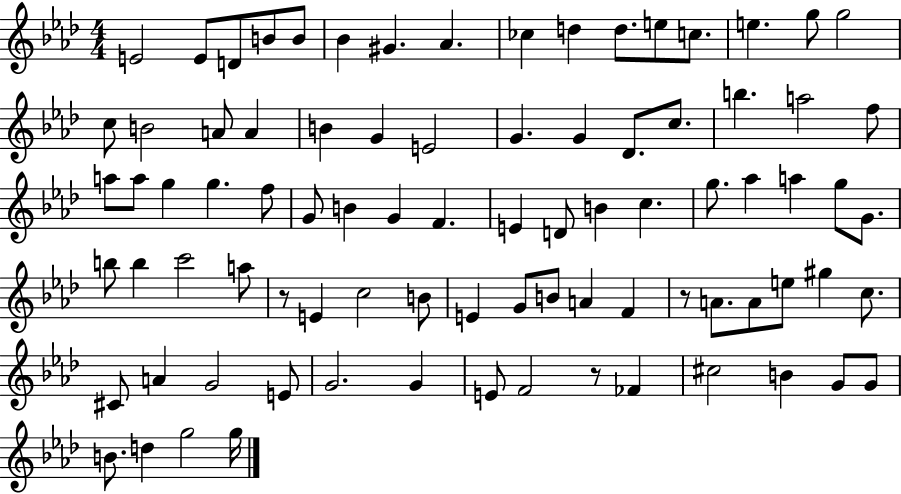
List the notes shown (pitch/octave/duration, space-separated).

E4/h E4/e D4/e B4/e B4/e Bb4/q G#4/q. Ab4/q. Cb5/q D5/q D5/e. E5/e C5/e. E5/q. G5/e G5/h C5/e B4/h A4/e A4/q B4/q G4/q E4/h G4/q. G4/q Db4/e. C5/e. B5/q. A5/h F5/e A5/e A5/e G5/q G5/q. F5/e G4/e B4/q G4/q F4/q. E4/q D4/e B4/q C5/q. G5/e. Ab5/q A5/q G5/e G4/e. B5/e B5/q C6/h A5/e R/e E4/q C5/h B4/e E4/q G4/e B4/e A4/q F4/q R/e A4/e. A4/e E5/e G#5/q C5/e. C#4/e A4/q G4/h E4/e G4/h. G4/q E4/e F4/h R/e Fb4/q C#5/h B4/q G4/e G4/e B4/e. D5/q G5/h G5/s